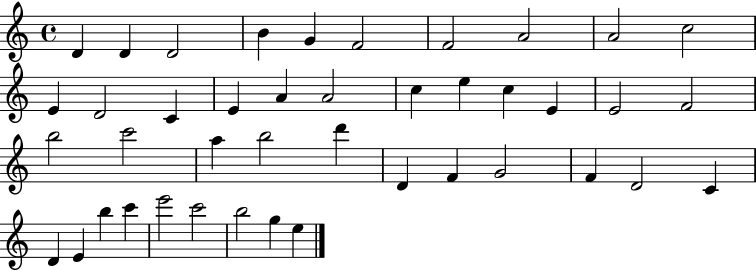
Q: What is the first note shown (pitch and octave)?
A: D4